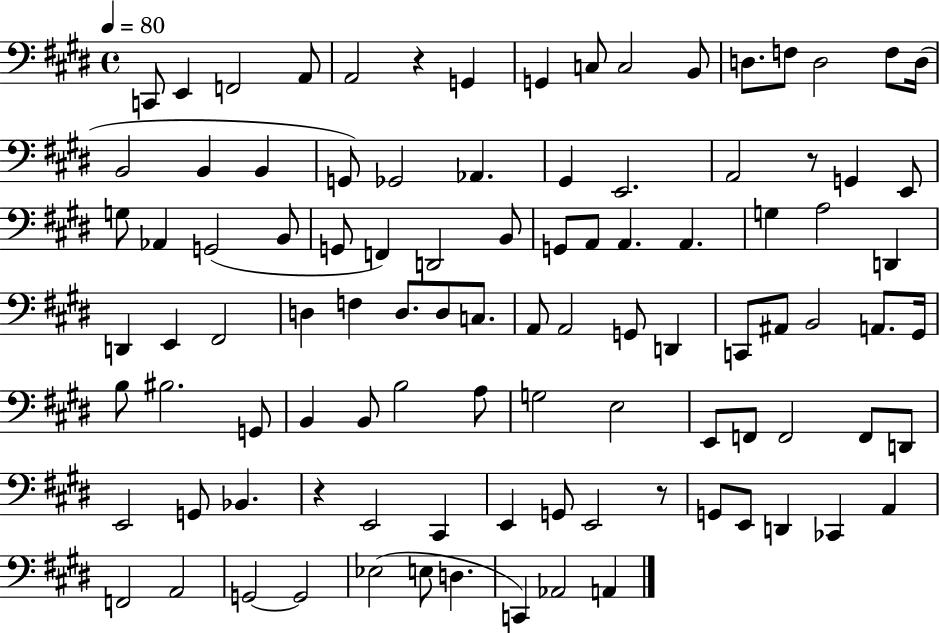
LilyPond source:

{
  \clef bass
  \time 4/4
  \defaultTimeSignature
  \key e \major
  \tempo 4 = 80
  c,8 e,4 f,2 a,8 | a,2 r4 g,4 | g,4 c8 c2 b,8 | d8. f8 d2 f8 d16( | \break b,2 b,4 b,4 | g,8) ges,2 aes,4. | gis,4 e,2. | a,2 r8 g,4 e,8 | \break g8 aes,4 g,2( b,8 | g,8 f,4) d,2 b,8 | g,8 a,8 a,4. a,4. | g4 a2 d,4 | \break d,4 e,4 fis,2 | d4 f4 d8. d8 c8. | a,8 a,2 g,8 d,4 | c,8 ais,8 b,2 a,8. gis,16 | \break b8 bis2. g,8 | b,4 b,8 b2 a8 | g2 e2 | e,8 f,8 f,2 f,8 d,8 | \break e,2 g,8 bes,4. | r4 e,2 cis,4 | e,4 g,8 e,2 r8 | g,8 e,8 d,4 ces,4 a,4 | \break f,2 a,2 | g,2~ g,2 | ees2( e8 d4. | c,4) aes,2 a,4 | \break \bar "|."
}